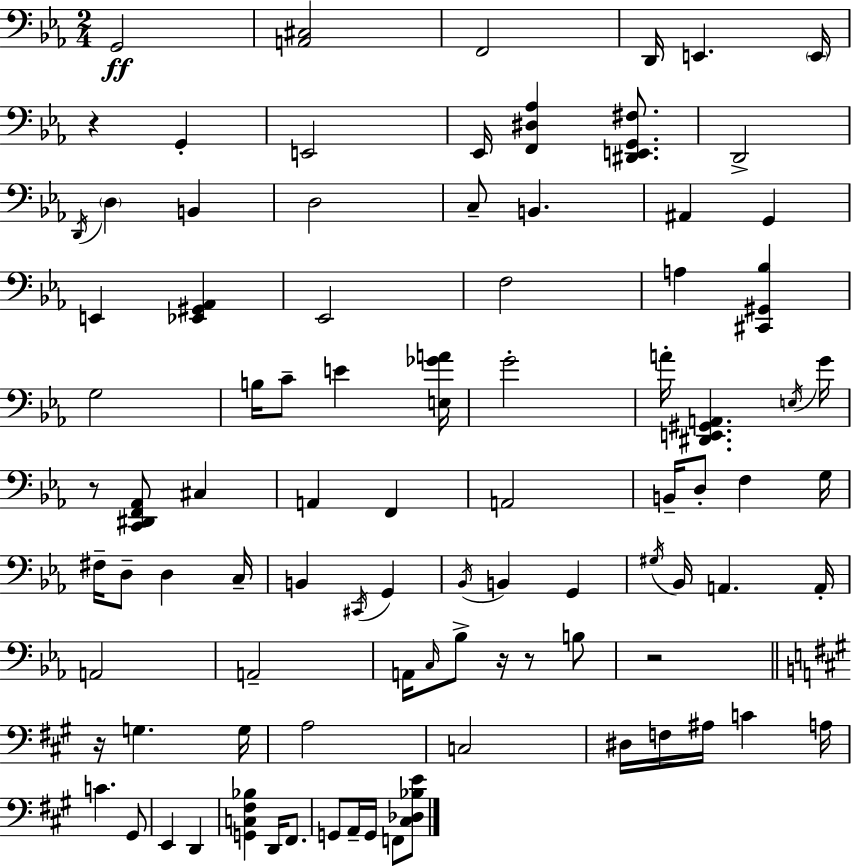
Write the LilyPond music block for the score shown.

{
  \clef bass
  \numericTimeSignature
  \time 2/4
  \key c \minor
  g,2\ff | <a, cis>2 | f,2 | d,16 e,4. \parenthesize e,16 | \break r4 g,4-. | e,2 | ees,16 <f, dis aes>4 <dis, e, g, fis>8. | d,2-> | \break \acciaccatura { d,16 } \parenthesize d4 b,4 | d2 | c8-- b,4. | ais,4 g,4 | \break e,4 <ees, gis, aes,>4 | ees,2 | f2 | a4 <cis, gis, bes>4 | \break g2 | b16 c'8-- e'4 <e ges' a'>16 | g'2-. | a'16-. <dis, e, gis, a,>4. \acciaccatura { e16 } g'16 | \break r8 <c, dis, f, aes,>8 cis4 | a,4 f,4 | a,2 | b,16-- d8-. f4 g16 | \break fis16-- d8-- d4 c16-- | b,4 \acciaccatura { cis,16 } g,4 | \acciaccatura { bes,16 } b,4 g,4 | \acciaccatura { gis16 } bes,16 a,4. a,16-. | \break a,2 | a,2-- | a,16 \grace { c16 } bes8-> r16 r8 b8 | r2 | \break \bar "||" \break \key a \major r16 g4. g16 | a2 | c2 | dis16 f16 ais16 c'4 a16 | \break c'4. gis,8 | e,4 d,4 | <g, c fis bes>4 d,16 fis,8. | g,8 a,16-- g,16 f,8 <cis des bes e'>8 | \break \bar "|."
}